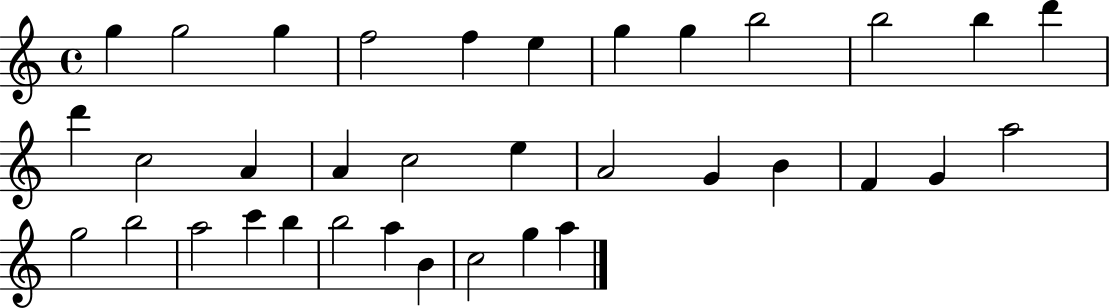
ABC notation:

X:1
T:
M:C
L:1/8
K:C
g2 g4 g2 | f4 f2 e2 | g2 g2 b4 | b4 b2 d'2 |
d'2 c4 A2 | A2 c4 e2 | A4 G2 B2 | F2 G2 a4 |
g4 b4 | a4 c'2 b2 | b4 a2 B2 | c4 g2 a2 |]